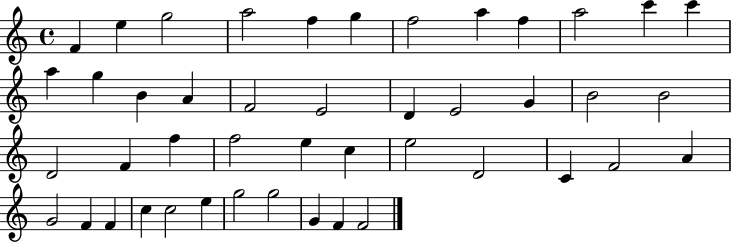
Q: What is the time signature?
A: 4/4